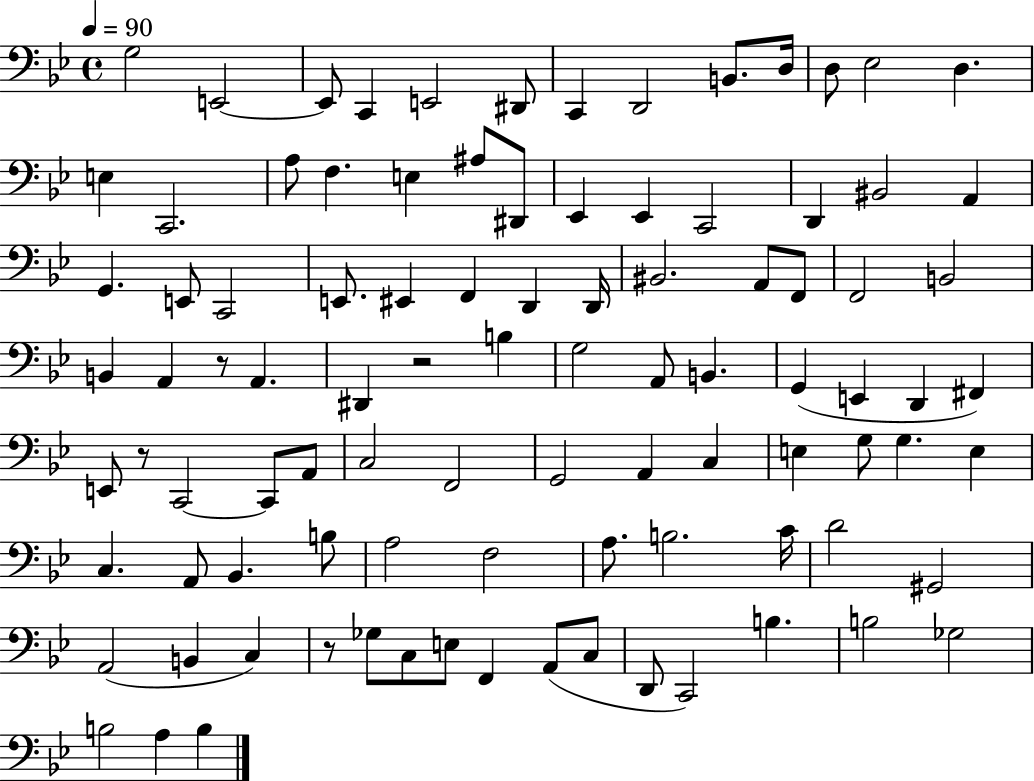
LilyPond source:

{
  \clef bass
  \time 4/4
  \defaultTimeSignature
  \key bes \major
  \tempo 4 = 90
  g2 e,2~ | e,8 c,4 e,2 dis,8 | c,4 d,2 b,8. d16 | d8 ees2 d4. | \break e4 c,2. | a8 f4. e4 ais8 dis,8 | ees,4 ees,4 c,2 | d,4 bis,2 a,4 | \break g,4. e,8 c,2 | e,8. eis,4 f,4 d,4 d,16 | bis,2. a,8 f,8 | f,2 b,2 | \break b,4 a,4 r8 a,4. | dis,4 r2 b4 | g2 a,8 b,4. | g,4( e,4 d,4 fis,4) | \break e,8 r8 c,2~ c,8 a,8 | c2 f,2 | g,2 a,4 c4 | e4 g8 g4. e4 | \break c4. a,8 bes,4. b8 | a2 f2 | a8. b2. c'16 | d'2 gis,2 | \break a,2( b,4 c4) | r8 ges8 c8 e8 f,4 a,8( c8 | d,8 c,2) b4. | b2 ges2 | \break b2 a4 b4 | \bar "|."
}